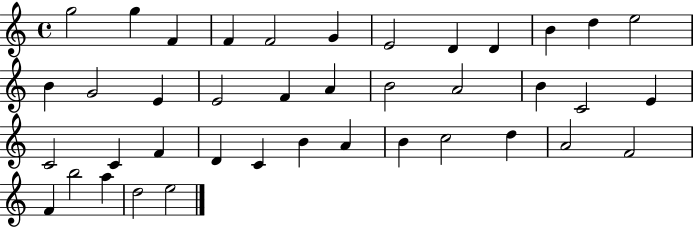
{
  \clef treble
  \time 4/4
  \defaultTimeSignature
  \key c \major
  g''2 g''4 f'4 | f'4 f'2 g'4 | e'2 d'4 d'4 | b'4 d''4 e''2 | \break b'4 g'2 e'4 | e'2 f'4 a'4 | b'2 a'2 | b'4 c'2 e'4 | \break c'2 c'4 f'4 | d'4 c'4 b'4 a'4 | b'4 c''2 d''4 | a'2 f'2 | \break f'4 b''2 a''4 | d''2 e''2 | \bar "|."
}